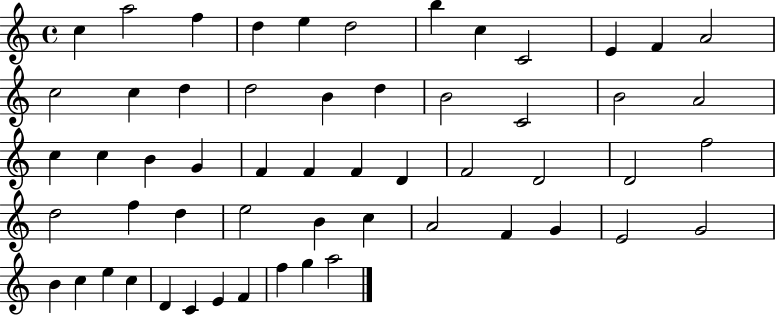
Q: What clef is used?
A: treble